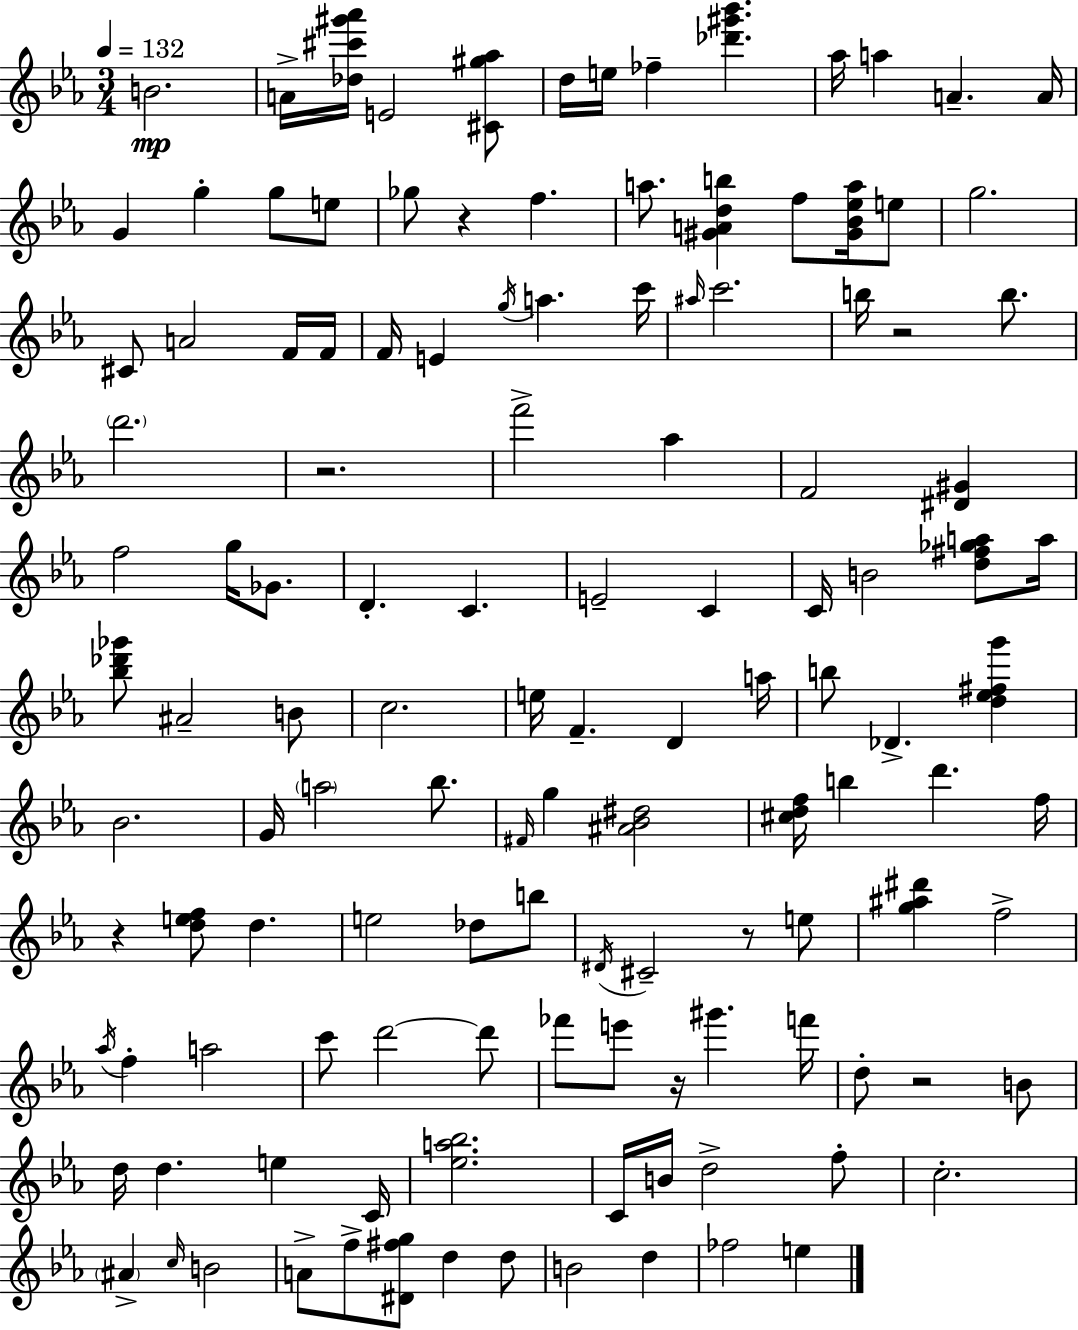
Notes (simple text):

B4/h. A4/s [Db5,C#6,G#6,Ab6]/s E4/h [C#4,G#5,Ab5]/e D5/s E5/s Fb5/q [Db6,G#6,Bb6]/q. Ab5/s A5/q A4/q. A4/s G4/q G5/q G5/e E5/e Gb5/e R/q F5/q. A5/e. [G#4,A4,D5,B5]/q F5/e [G#4,Bb4,Eb5,A5]/s E5/e G5/h. C#4/e A4/h F4/s F4/s F4/s E4/q {G5/s} A5/q. C6/s {A#5/s} C6/h. B5/s R/h B5/e. D6/h. R/h. F6/h Ab5/q F4/h [D#4,G#4]/q F5/h G5/s Gb4/e. D4/q. C4/q. E4/h C4/q C4/s B4/h [D5,F#5,Gb5,A5]/e A5/s [Bb5,Db6,Gb6]/e A#4/h B4/e C5/h. E5/s F4/q. D4/q A5/s B5/e Db4/q. [D5,Eb5,F#5,G6]/q Bb4/h. G4/s A5/h Bb5/e. {F#4/s} G5/q [A#4,Bb4,D#5]/h [C#5,D5,F5]/s B5/q D6/q. F5/s R/q [D5,E5,F5]/e D5/q. E5/h Db5/e B5/e {D#4/s} C#4/h R/e E5/e [G5,A#5,D#6]/q F5/h {Ab5/s} F5/q A5/h C6/e D6/h D6/e Fb6/e E6/e R/s G#6/q. F6/s D5/e R/h B4/e D5/s D5/q. E5/q C4/s [Eb5,A5,Bb5]/h. C4/s B4/s D5/h F5/e C5/h. A#4/q {C5/s} B4/h A4/e F5/e [D#4,F#5,G5]/e D5/q D5/e B4/h D5/q Fb5/h E5/q